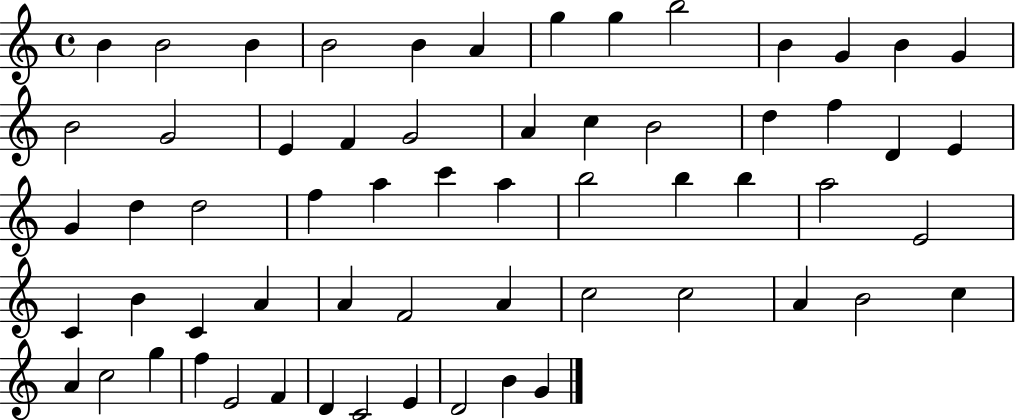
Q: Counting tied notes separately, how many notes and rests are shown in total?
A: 61